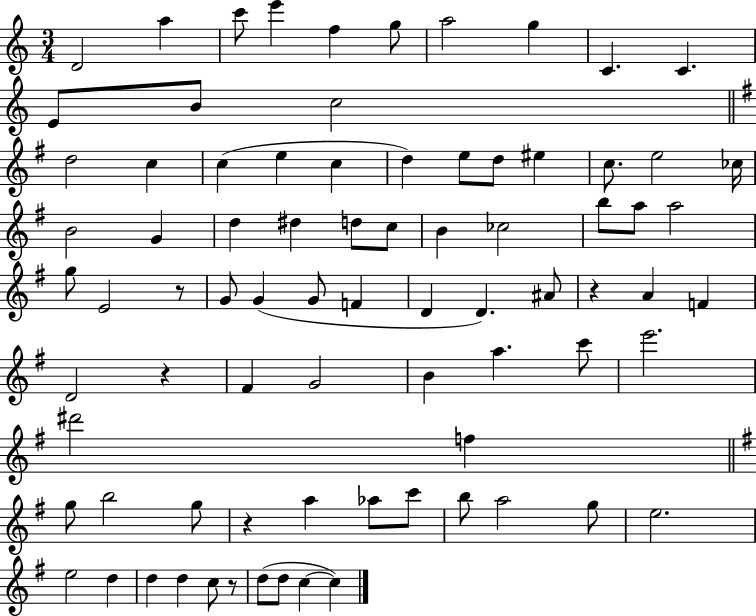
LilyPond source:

{
  \clef treble
  \numericTimeSignature
  \time 3/4
  \key c \major
  d'2 a''4 | c'''8 e'''4 f''4 g''8 | a''2 g''4 | c'4. c'4. | \break e'8 b'8 c''2 | \bar "||" \break \key g \major d''2 c''4 | c''4( e''4 c''4 | d''4) e''8 d''8 eis''4 | c''8. e''2 ces''16 | \break b'2 g'4 | d''4 dis''4 d''8 c''8 | b'4 ces''2 | b''8 a''8 a''2 | \break g''8 e'2 r8 | g'8 g'4( g'8 f'4 | d'4 d'4.) ais'8 | r4 a'4 f'4 | \break d'2 r4 | fis'4 g'2 | b'4 a''4. c'''8 | e'''2. | \break dis'''2 f''4 | \bar "||" \break \key e \minor g''8 b''2 g''8 | r4 a''4 aes''8 c'''8 | b''8 a''2 g''8 | e''2. | \break e''2 d''4 | d''4 d''4 c''8 r8 | d''8( d''8 c''4~ c''4) | \bar "|."
}